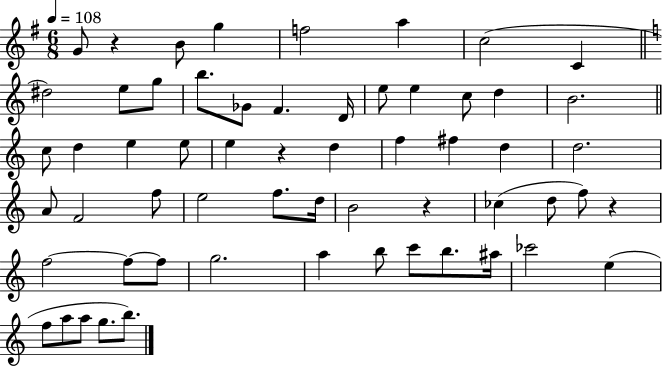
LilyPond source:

{
  \clef treble
  \numericTimeSignature
  \time 6/8
  \key g \major
  \tempo 4 = 108
  g'8 r4 b'8 g''4 | f''2 a''4 | c''2( c'4 | \bar "||" \break \key c \major dis''2) e''8 g''8 | b''8. ges'8 f'4. d'16 | e''8 e''4 c''8 d''4 | b'2. | \break \bar "||" \break \key c \major c''8 d''4 e''4 e''8 | e''4 r4 d''4 | f''4 fis''4 d''4 | d''2. | \break a'8 f'2 f''8 | e''2 f''8. d''16 | b'2 r4 | ces''4( d''8 f''8) r4 | \break f''2~ f''8~ f''8 | g''2. | a''4 b''8 c'''8 b''8. ais''16 | ces'''2 e''4( | \break f''8 a''8 a''8 g''8. b''8.) | \bar "|."
}